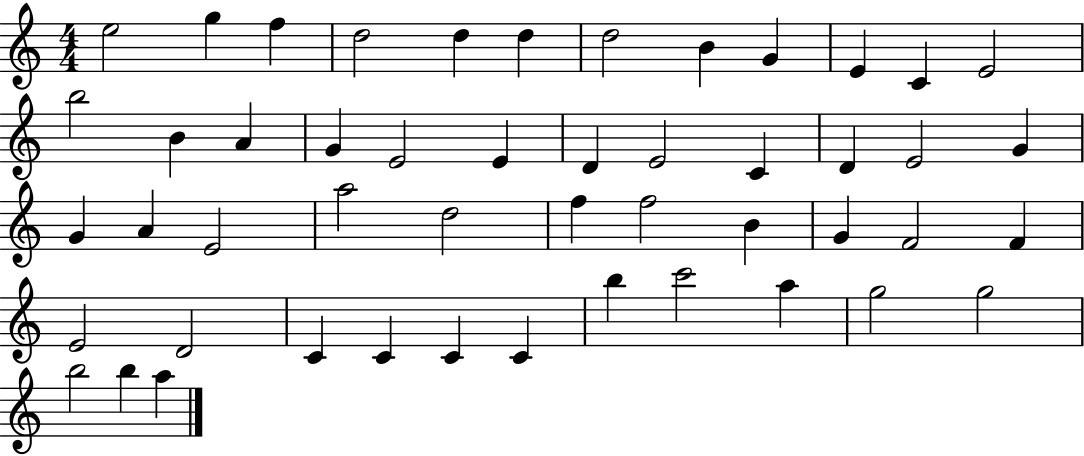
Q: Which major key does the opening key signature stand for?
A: C major